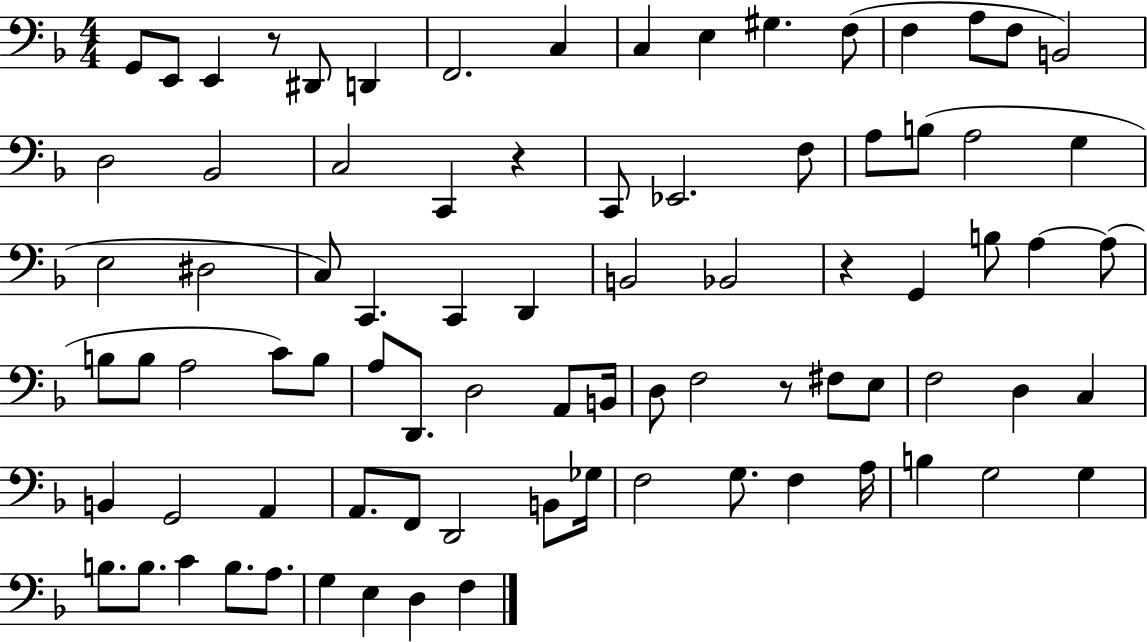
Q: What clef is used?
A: bass